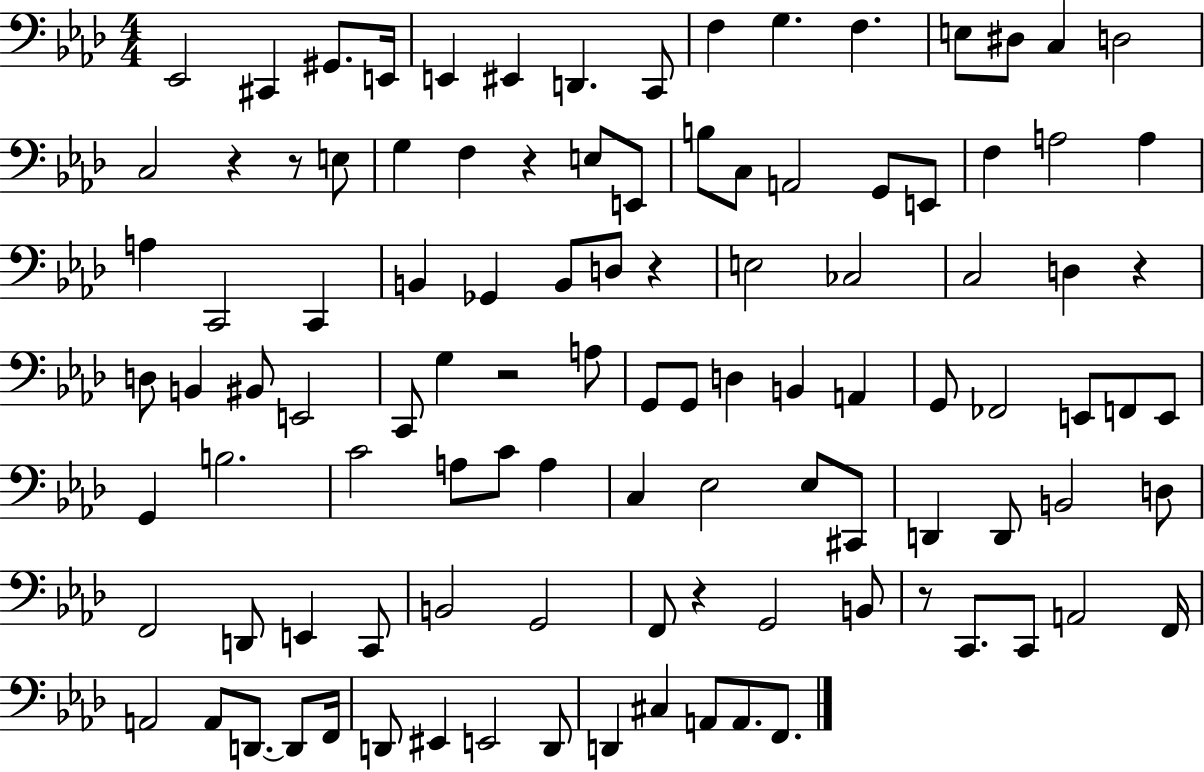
Eb2/h C#2/q G#2/e. E2/s E2/q E#2/q D2/q. C2/e F3/q G3/q. F3/q. E3/e D#3/e C3/q D3/h C3/h R/q R/e E3/e G3/q F3/q R/q E3/e E2/e B3/e C3/e A2/h G2/e E2/e F3/q A3/h A3/q A3/q C2/h C2/q B2/q Gb2/q B2/e D3/e R/q E3/h Cb3/h C3/h D3/q R/q D3/e B2/q B#2/e E2/h C2/e G3/q R/h A3/e G2/e G2/e D3/q B2/q A2/q G2/e Fb2/h E2/e F2/e E2/e G2/q B3/h. C4/h A3/e C4/e A3/q C3/q Eb3/h Eb3/e C#2/e D2/q D2/e B2/h D3/e F2/h D2/e E2/q C2/e B2/h G2/h F2/e R/q G2/h B2/e R/e C2/e. C2/e A2/h F2/s A2/h A2/e D2/e. D2/e F2/s D2/e E#2/q E2/h D2/e D2/q C#3/q A2/e A2/e. F2/e.